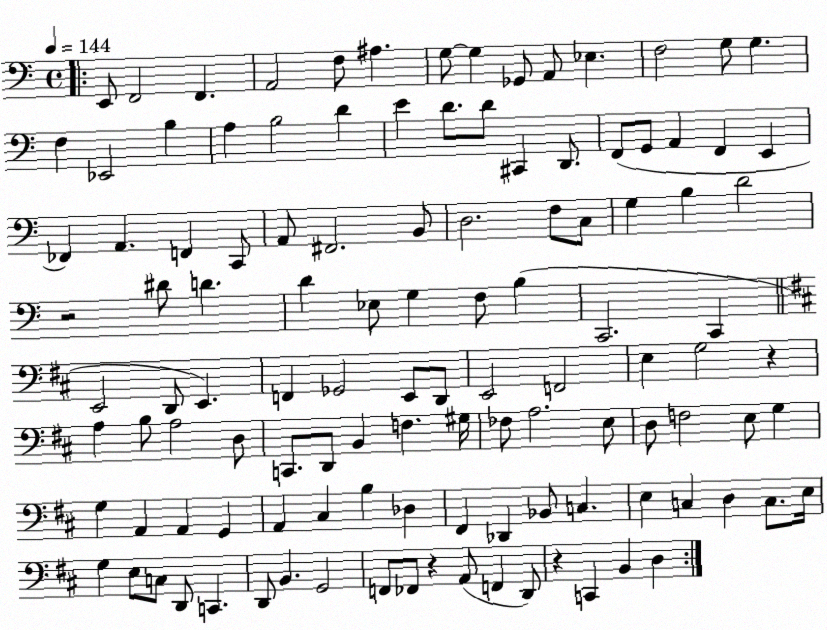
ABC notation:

X:1
T:
M:C
L:1/8
Q:1/4=144
K:C clef=bass
|: E,, F,,4 F,,3 | A,,4 F, ^A,3 | G,- G,2 _G,, A,, _E,3 | F,4 G, G,3 |
F,2 _E,,4 B,2 | A,2 B,4 D2 | E2 D3/2 D ^C,,2 D,,3/2 | (F,, G,, A,,2 F,,2 E,,2 |
_F,,2) A,,3 =F,,2 C,, | A,, ^F,,6 B,, | D,6 F, C, | G,2 B,2 D4 |
z4 ^D =D3 | D2 _E, G,2 F, (B,2 | C,,6 C,,2 ||
K:D clef=bass
E,,4 D,, E,,3) | =F,,2 _G,,4 E,, D,, | E,,4 =F,,4 | E,2 G,4 z2 |
A,2 B, A,4 D, | =C,,3/2 D,, B,,2 =F,3 ^G,/2 | _F, A,6 E, | D, =F,4 E, G,2 |
G,2 A,,2 A,,2 G,,2 | A,,2 C,2 B,2 _D,2 | F,,2 _D,,2 _B,, =C,3 | E,2 =C,2 D,2 =C,3/2 E,/2 |
G,2 E, =C, D,, =C,,3 | D,, B,,3 G,,4 | =F,, _F,, z2 (A,, =F,,2 D,,) | z2 =C,,2 B,,2 D,2 :|